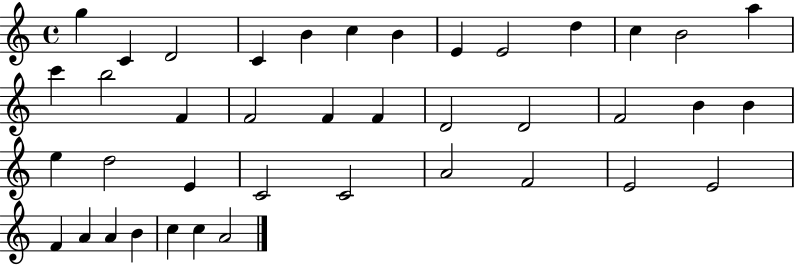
G5/q C4/q D4/h C4/q B4/q C5/q B4/q E4/q E4/h D5/q C5/q B4/h A5/q C6/q B5/h F4/q F4/h F4/q F4/q D4/h D4/h F4/h B4/q B4/q E5/q D5/h E4/q C4/h C4/h A4/h F4/h E4/h E4/h F4/q A4/q A4/q B4/q C5/q C5/q A4/h